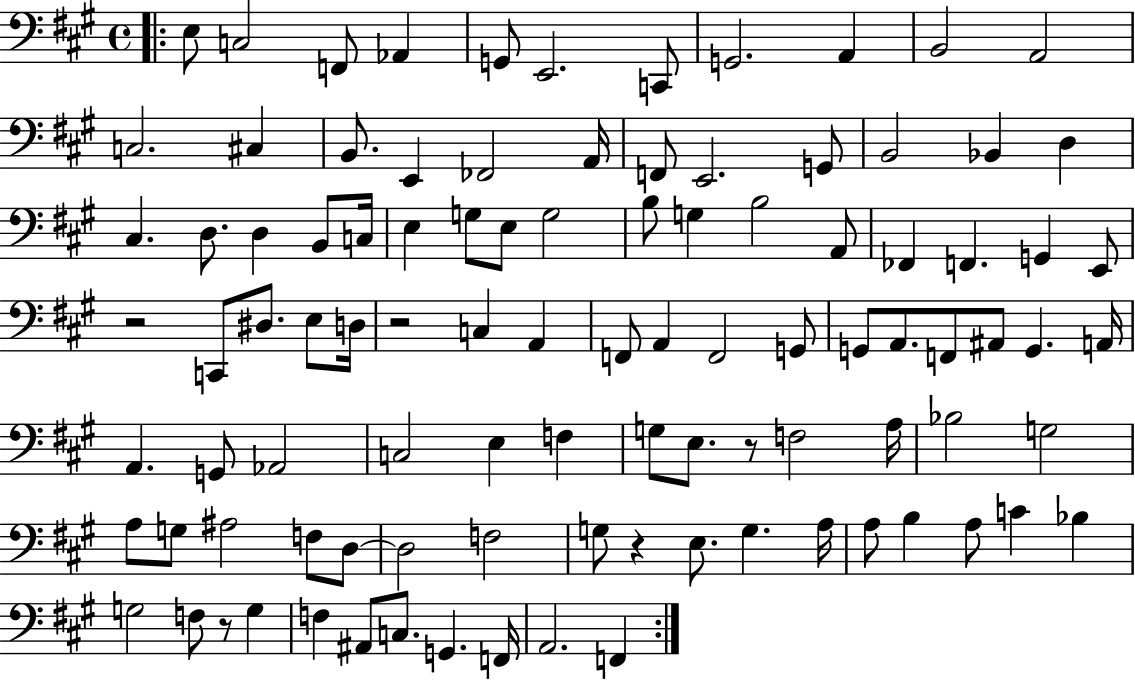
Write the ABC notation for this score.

X:1
T:
M:C
L:1/8
K:A clef=bass
|: E, =C,4 =F,, _A,,2 | =G,, E,,6 =C,, | =G,,6 A,,2 | B,,4 A,,4 |
=C,6 ^C,2 | B,,3/2 E,,2 _F,,4 A,,/2 | =F,, E,,6 =G,, | B,,4 _B,,2 D,2 |
C,3 D,3/2 D,2 B,, =C,/2 | E,2 =G, E, =G,4 | B, =G,2 B,4 A,, | _F,,2 =F,,3 =G,,2 E,, |
z4 =C,, ^D,3/2 E, =D,/2 | z4 =C,2 A,,2 | =F,, A,,2 =F,,4 =G,, | =G,, A,,3/2 =F,, ^A,, =G,,3 =A,,/2 |
A,,3 =G,, _A,,4 | =C,4 E,2 =F,2 | =G, E,3/2 z =F,4 A,/2 | _B,4 =G,4 |
A, =G, ^A,4 =F, D,- | D,4 =F,4 | =G, z2 E,3/2 =G,3 A,/2 | A, B,2 A, =C2 _B,2 |
=G,4 =F, z =G,2 | =F,2 ^A,, =C,3/2 =G,,3 =F,,/2 | A,,6 =F,,2 :|